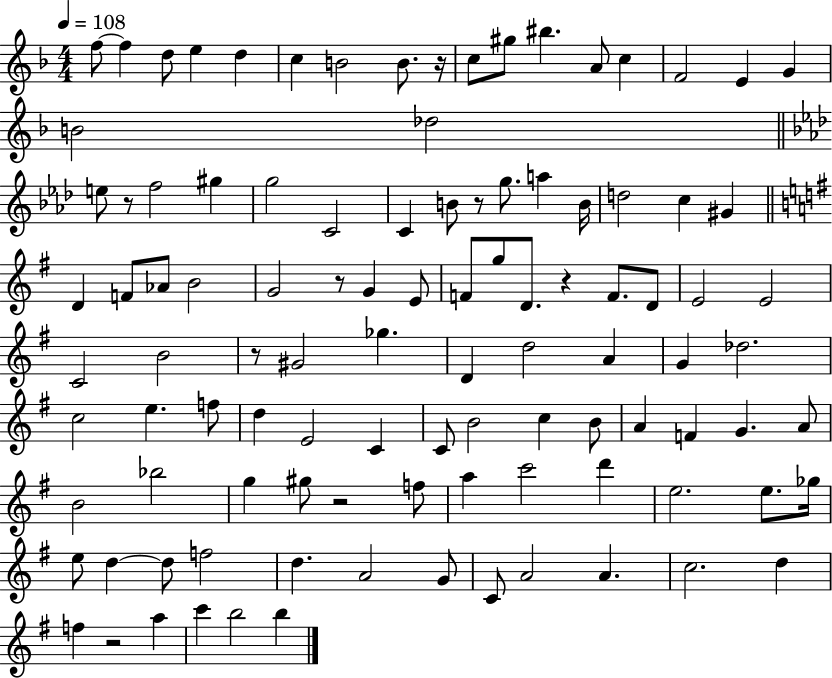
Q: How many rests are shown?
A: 8